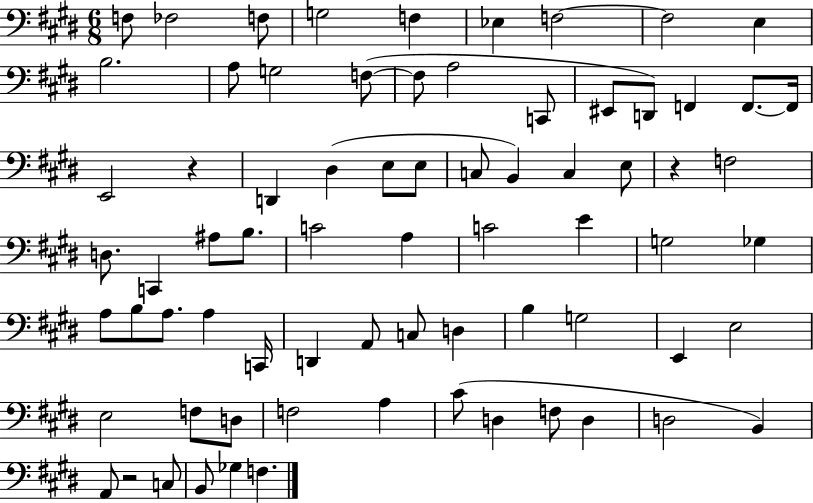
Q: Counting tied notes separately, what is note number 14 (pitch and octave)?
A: F3